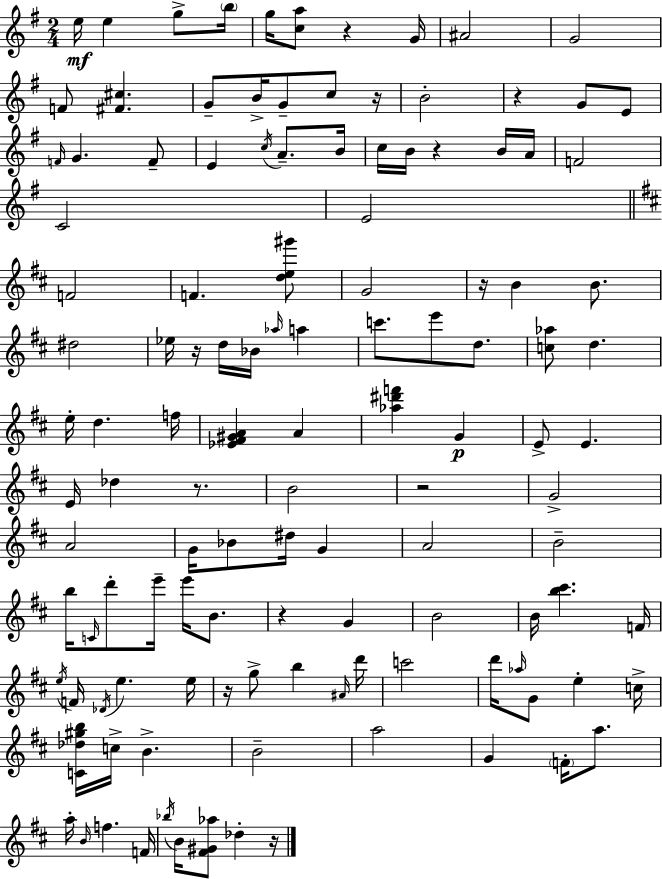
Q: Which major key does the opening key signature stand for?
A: G major